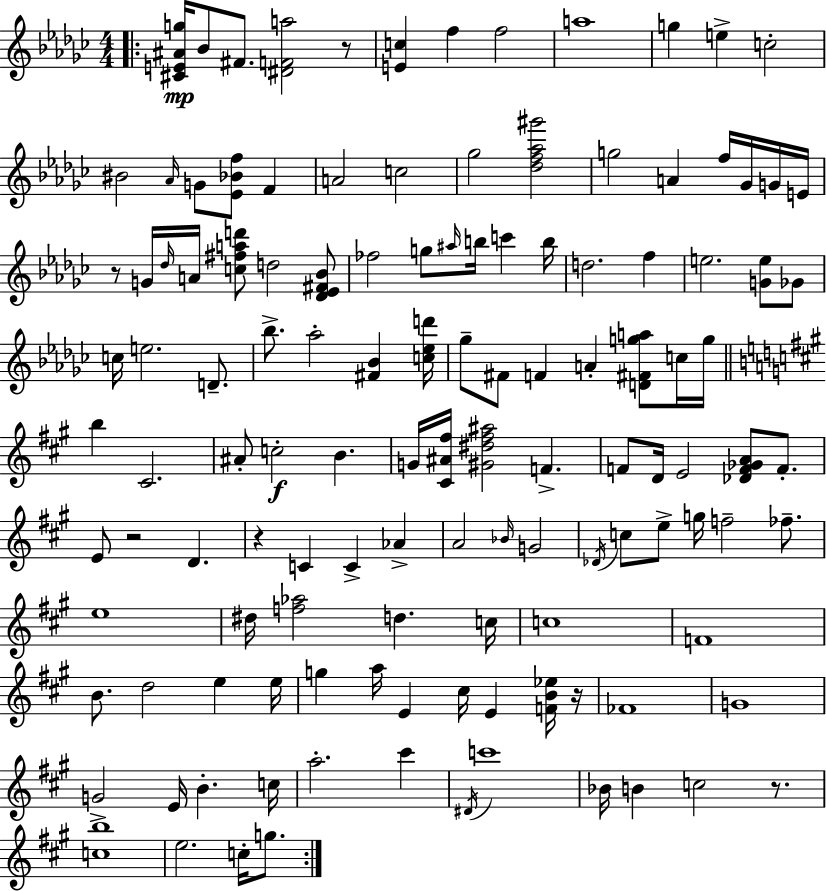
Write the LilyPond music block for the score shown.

{
  \clef treble
  \numericTimeSignature
  \time 4/4
  \key ees \minor
  \repeat volta 2 { \bar ".|:" <cis' e' ais' g''>16\mp bes'8 fis'8. <dis' f' a''>2 r8 | <e' c''>4 f''4 f''2 | a''1 | g''4 e''4-> c''2-. | \break bis'2 \grace { aes'16 } g'8 <ees' bes' f''>8 f'4 | a'2 c''2 | ges''2 <des'' f'' aes'' gis'''>2 | g''2 a'4 f''16 ges'16 g'16 e'16 | \break r8 g'16 \grace { des''16 } a'16 <c'' fis'' a'' d'''>8 d''2 <des' ees' fis' bes'>8 | fes''2 g''8 \grace { ais''16 } b''16 c'''4 b''16 | d''2. f''4 | e''2. <g' e''>8 ges'8 | \break c''16 e''2. d'8.-- | bes''8.-> aes''2-. <fis' bes'>4 <c'' ees'' d'''>16 | ges''8-- fis'8 f'4 a'4-. <d' fis' g'' a''>8 c''16 g''16 | \bar "||" \break \key a \major b''4 cis'2. | ais'8-. c''2-.\f b'4. | g'16 <cis' ais' fis''>16 <gis' dis'' fis'' ais''>2 f'4.-> | f'8 d'16 e'2 <des' f' ges' a'>8 f'8.-. | \break e'8 r2 d'4. | r4 c'4 c'4-> aes'4-> | a'2 \grace { bes'16 } g'2 | \acciaccatura { des'16 } c''8 e''8-> g''16 f''2-- fes''8.-- | \break e''1 | dis''16 <f'' aes''>2 d''4. c''16 | c''1 | f'1 | \break b'8. d''2 e''4 e''16 | g''4 a''16 e'4 cis''16 e'4 <f' b' ees''>16 r16 | fes'1 | g'1 | \break g'2-> e'16 b'4.-. c''16 | a''2.-. cis'''4 | \acciaccatura { dis'16 } c'''1 | bes'16 b'4 c''2 r8. | \break <c'' b''>1 | e''2. c''16-. g''8. | }
}